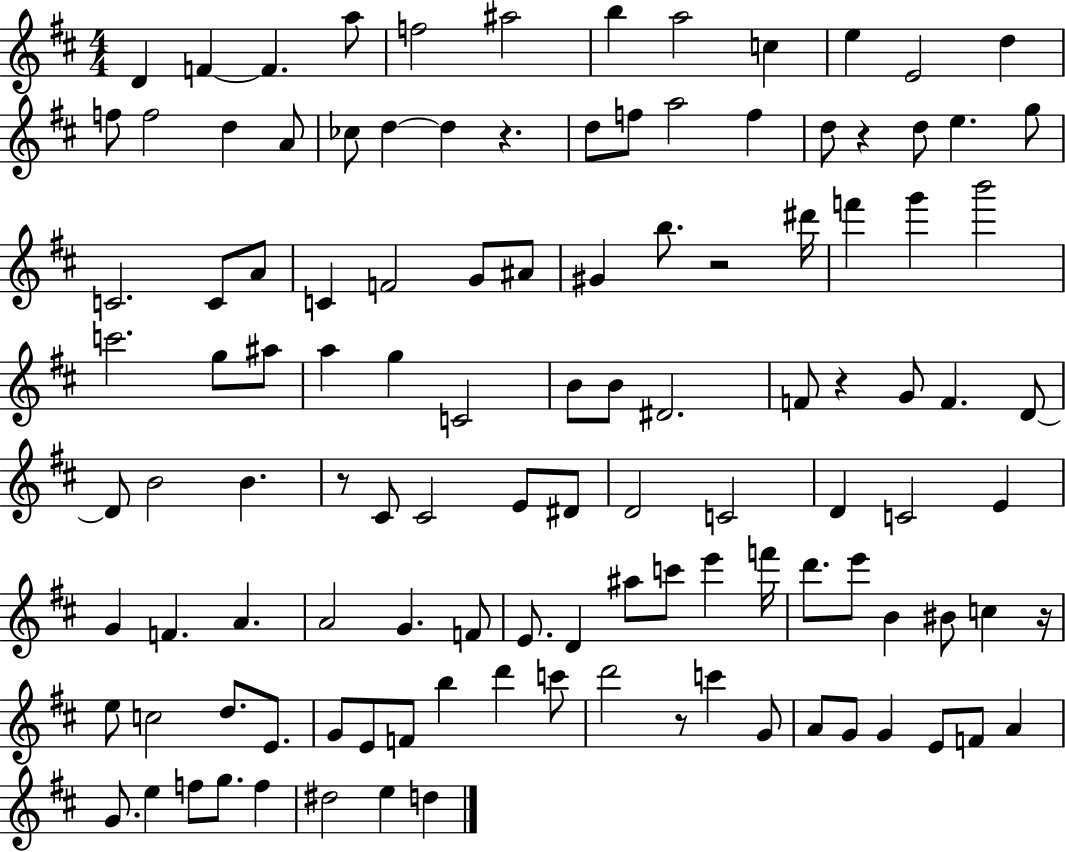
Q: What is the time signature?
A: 4/4